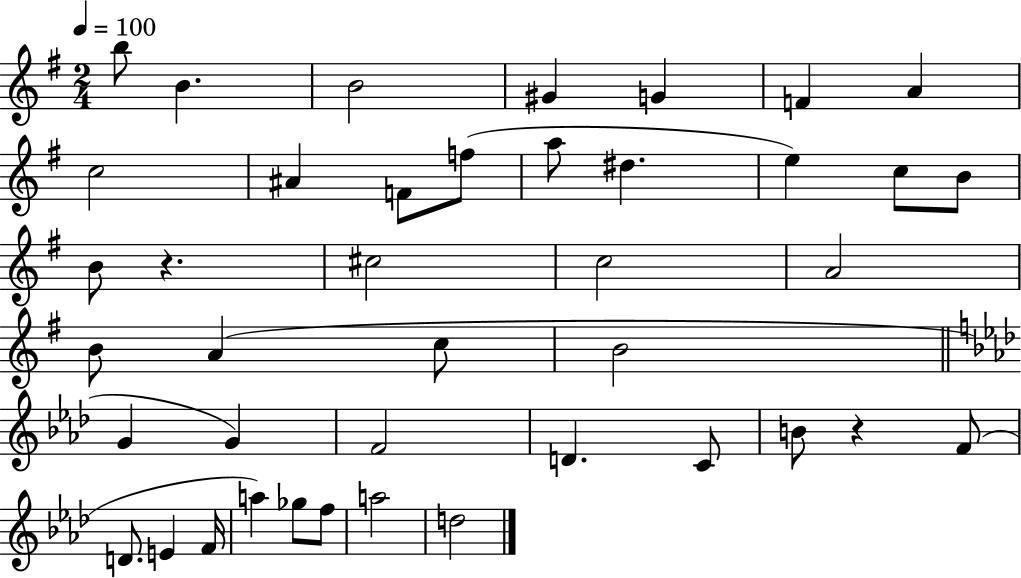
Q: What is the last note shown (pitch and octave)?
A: D5